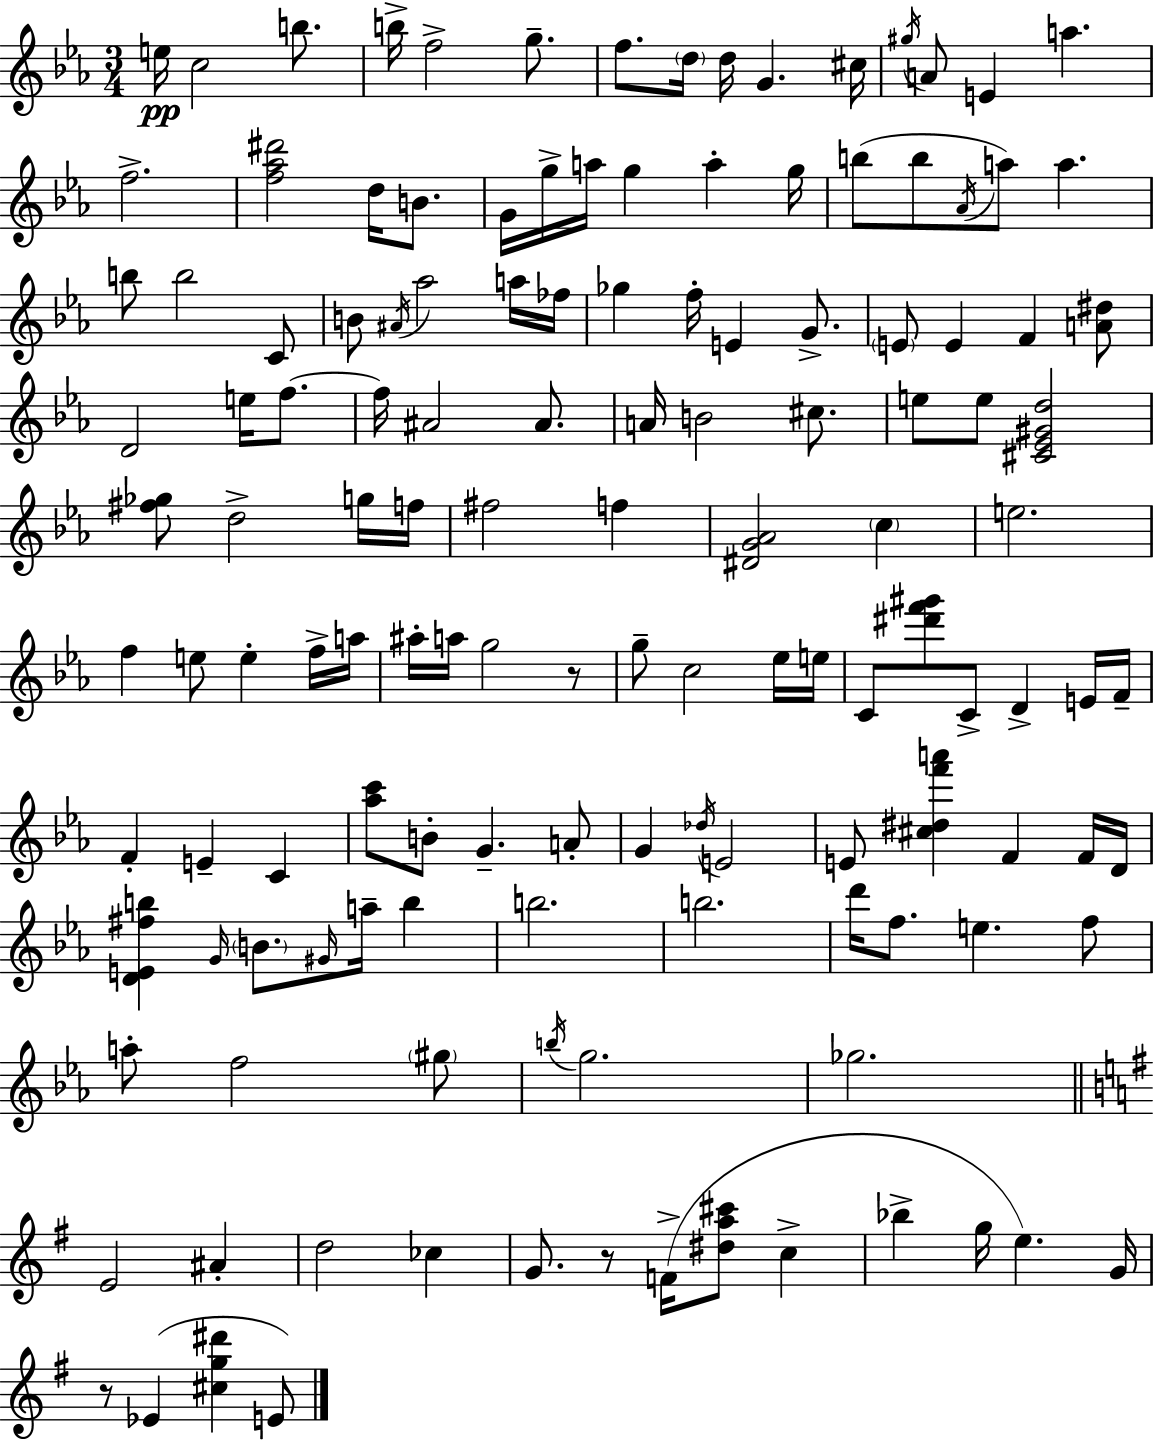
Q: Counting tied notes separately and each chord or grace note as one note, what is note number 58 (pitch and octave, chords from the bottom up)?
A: [C#4,Eb4,G#4,D5]